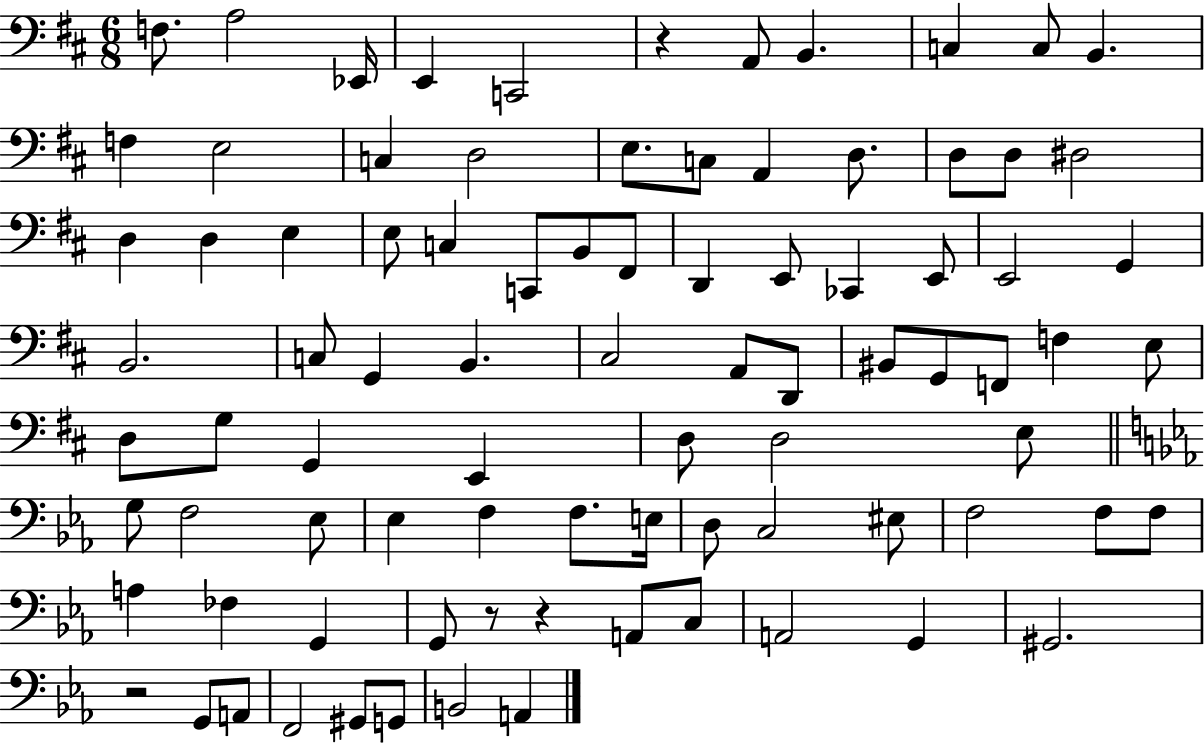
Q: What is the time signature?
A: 6/8